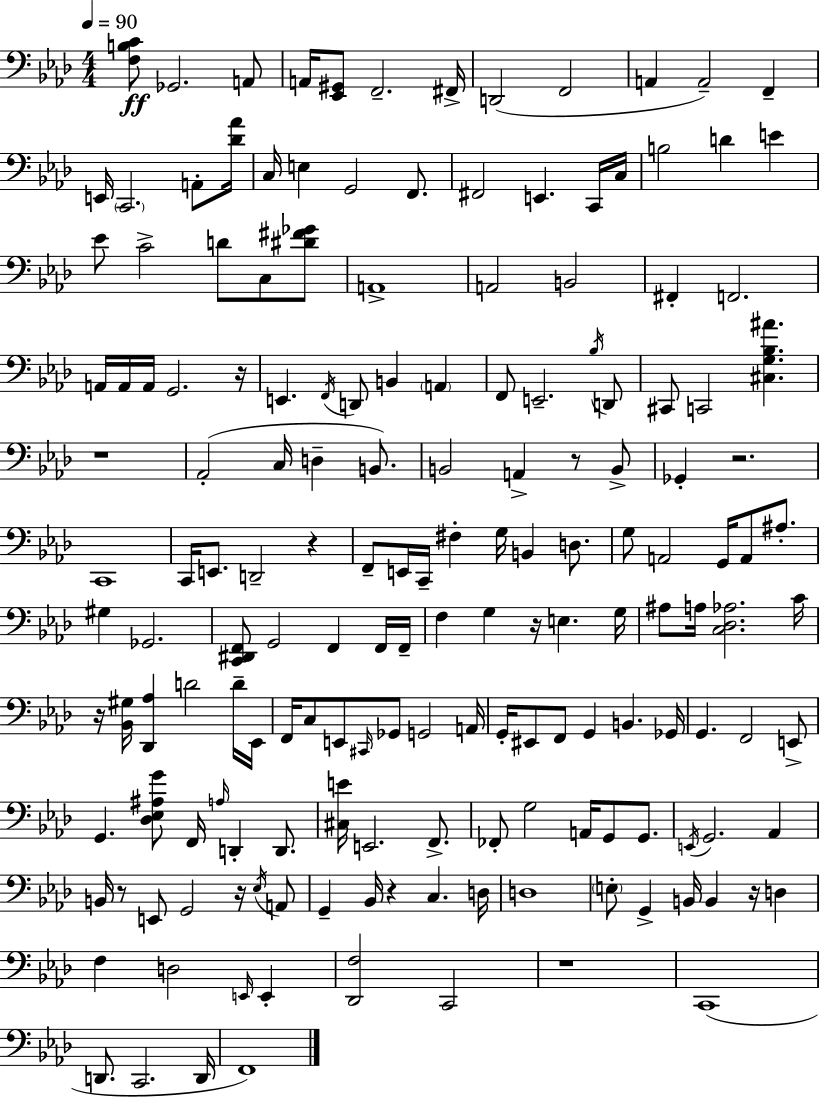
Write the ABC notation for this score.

X:1
T:
M:4/4
L:1/8
Q:1/4=90
K:Fm clef=bass
!ff![F,=B,C] _G,,6 =A,, | =A,,/2 [E,,^G,,] !tenuto!F,,6 !accent!^F,,/2 | (=D,,4 F,,4 | =A,,2 !tenuto!=A,,4) !tenuto!F,,2 |
=E,,/2 C,,6 .=A,, [D_A]/2 | C,/2 =E,2 G,,4 F,,3/2 | ^F,,4 =E,,3 C,,/2 C,/2 | =B,4 =D2 =E2 |
E !accent!C4 =D C, [^D^F_G] | !accent!=A,,8 | =A,,4 =B,,4 | .^F,,2 =F,,6 |
=A,,/2 =A,,/2 =A,,/2 G,,6 z/2 | =E,,3 {/F,,/2} =D,, =B,,2 =A,,2 | F,, !tenuto!=E,,6 {/B,/2} =D,, | ^C,, =C,,4 [^C,G,B,^A]3 |
z8 | (.A,,4 C,/2 !tenuto!=D,2 =B,,3/2) | =B,,4 !accent!=A,,2 z !accent!=B,, | ._G,,2 z6 |
C,,8 | C,,/2 =E,,3/2 !tenuto!=D,,4 z2 | !tenuto!F,, =E,,/2 !tenuto!C,,/2 .^F,2 G,/2 =B,,2 =D,3/2 | G, =A,,4 G,,/2 =A,, .^A,3/2 |
^G,2 _G,,6 | [C,,^D,,F,,] G,,4 F,,2 F,,/2 !tenuto!F,,/2 | F,2 G,2 z/2 =E,3 G,/2 | ^A, =A,/2 [C,D,_A,]6 C/2 |
z/2 [B,,^G,]/2 [D,,A,]2 =D4 !tenuto!=D/2 E,,/2 | F,,/2 C, =E,, {^C,,/2} _G,, =G,,4 =A,,/2 | .G,,/2 ^E,, F,, G,,2 =B,,3 _G,,/2 | G,,3 F,,4 !accent!=E,, |
G,,3 [D,E,^A,G] F,,/2 {=A,/2} .=D,,2 =D,,3/2 | [^C,=E]/2 =E,,6 !accent!F,,3/2 | ._F,, G,4 =A,,/2 G,, G,,3/2 | {/=E,,/2} G,,6 A,,2 |
=B,,/2 z =E,, G,,4 z/2 {/_E,/2} =A,, | !tenuto!G,,2 B,,/2 z2 C,3 =D,/2 | =D,8 | .=E, !accent!G,,2 =B,,/2 =B,,2 z/2 =D,2 |
F,2 =D,4 {=E,,/2} .=E,,2 | [D,,F,]4 C,,4 | z8 | (C,,8 |
=D,,3/2 C,,6 =D,,/2 | F,,8) |]